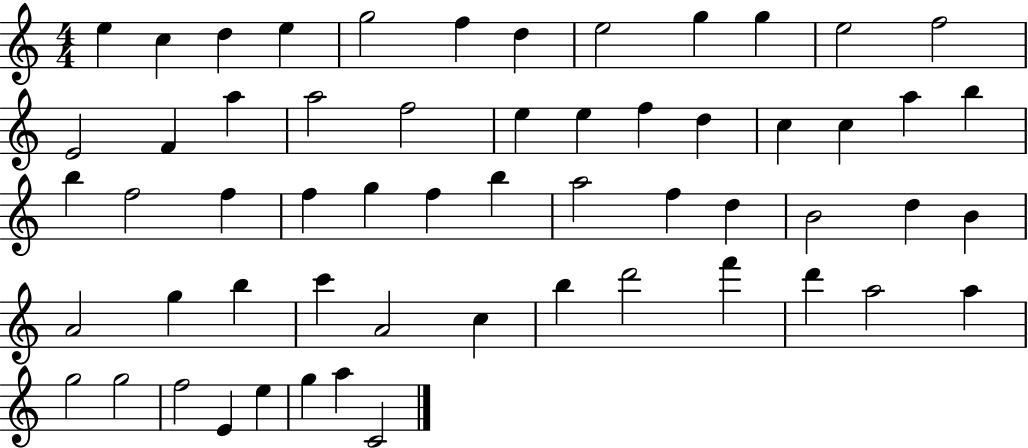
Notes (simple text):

E5/q C5/q D5/q E5/q G5/h F5/q D5/q E5/h G5/q G5/q E5/h F5/h E4/h F4/q A5/q A5/h F5/h E5/q E5/q F5/q D5/q C5/q C5/q A5/q B5/q B5/q F5/h F5/q F5/q G5/q F5/q B5/q A5/h F5/q D5/q B4/h D5/q B4/q A4/h G5/q B5/q C6/q A4/h C5/q B5/q D6/h F6/q D6/q A5/h A5/q G5/h G5/h F5/h E4/q E5/q G5/q A5/q C4/h